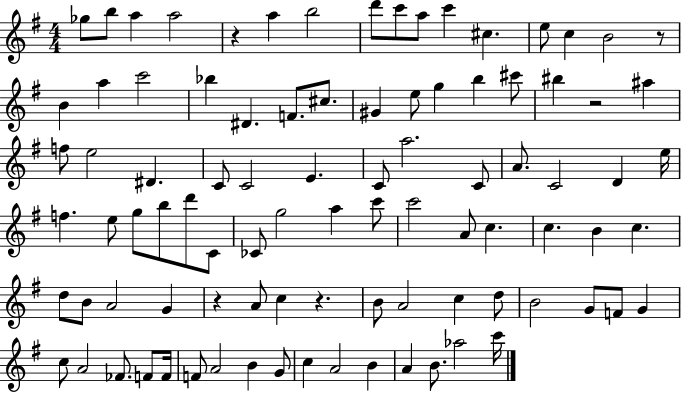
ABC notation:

X:1
T:
M:4/4
L:1/8
K:G
_g b a2 a4 | z2 a2 b4 | d' c' a c'2 ^c3 | e c2 B4 z |
B2 a2 c'4 | _b2 ^D3 =F3/2 ^c3/2 | ^G2 e =g2 b2 ^c' | ^b2 z4 ^a2 |
=f e4 ^D3 | C C4 E3 | C a6 C | A3/2 C4 D2 e/2 |
=f3 e g b d' C | _C g4 a2 =c' | c'4 A c3 | c3 B2 c3 |
d B A4 G2 | z2 A c2 z3 | B A4 c2 d | B4 G =F G2 |
c A4 _F3/2 =F =F/2 | =F A4 B2 G | c2 A4 B2 | A2 B3/2 _a4 c'/2 |]